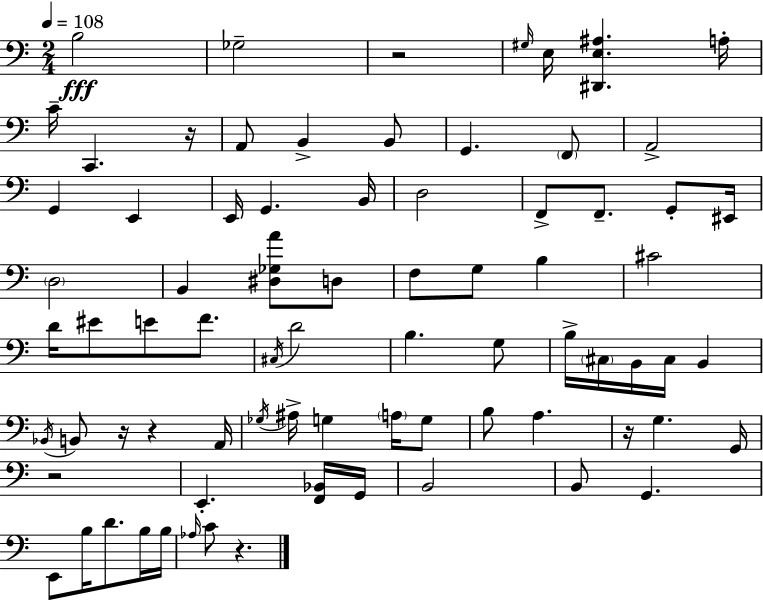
{
  \clef bass
  \numericTimeSignature
  \time 2/4
  \key a \minor
  \tempo 4 = 108
  b2\fff | ges2-- | r2 | \grace { gis16 } e16 <dis, e ais>4. a16-. | \break c'16-- c,4. r16 | a,8 b,4-> b,8 | g,4. \parenthesize f,8 | a,2-> | \break g,4 e,4 | e,16 g,4. b,16 | d2 | f,8-> f,8.-- g,8-. eis,16 | \break \parenthesize d2 | b,4 <dis ges a'>8 d8 | f8 g8 b4 | cis'2 | \break d'16 eis'8 e'8 f'8. | \acciaccatura { cis16 } d'2 | b4. g8 | b16-> \parenthesize cis16 b,16 cis16 b,4 | \break \acciaccatura { bes,16 } b,8 r16 r4 a,16 | \acciaccatura { ges16 } ais16-> g4 \parenthesize a16 g8 | b8 a4. | r16 g4. g,16 | \break r2 | e,4.-. <f, bes,>16 g,16 | b,2 | b,8 g,4. | \break e,8 b16 d'8. b16 b16 | \grace { aes16 } c'8 r4. | \bar "|."
}